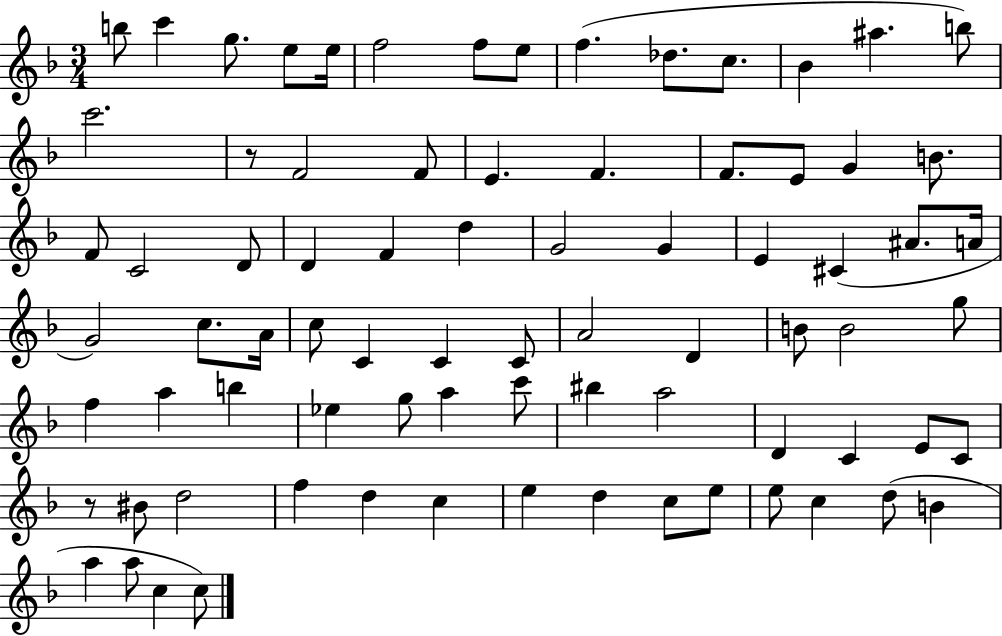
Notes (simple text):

B5/e C6/q G5/e. E5/e E5/s F5/h F5/e E5/e F5/q. Db5/e. C5/e. Bb4/q A#5/q. B5/e C6/h. R/e F4/h F4/e E4/q. F4/q. F4/e. E4/e G4/q B4/e. F4/e C4/h D4/e D4/q F4/q D5/q G4/h G4/q E4/q C#4/q A#4/e. A4/s G4/h C5/e. A4/s C5/e C4/q C4/q C4/e A4/h D4/q B4/e B4/h G5/e F5/q A5/q B5/q Eb5/q G5/e A5/q C6/e B#5/q A5/h D4/q C4/q E4/e C4/e R/e B#4/e D5/h F5/q D5/q C5/q E5/q D5/q C5/e E5/e E5/e C5/q D5/e B4/q A5/q A5/e C5/q C5/e